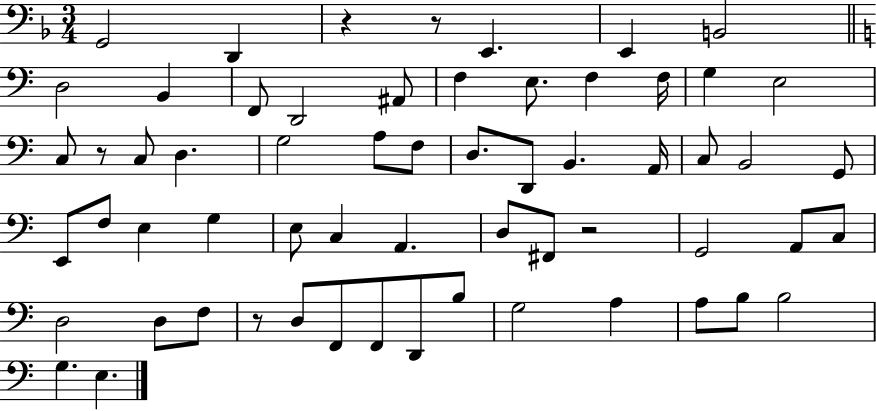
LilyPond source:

{
  \clef bass
  \numericTimeSignature
  \time 3/4
  \key f \major
  g,2 d,4 | r4 r8 e,4. | e,4 b,2 | \bar "||" \break \key c \major d2 b,4 | f,8 d,2 ais,8 | f4 e8. f4 f16 | g4 e2 | \break c8 r8 c8 d4. | g2 a8 f8 | d8. d,8 b,4. a,16 | c8 b,2 g,8 | \break e,8 f8 e4 g4 | e8 c4 a,4. | d8 fis,8 r2 | g,2 a,8 c8 | \break d2 d8 f8 | r8 d8 f,8 f,8 d,8 b8 | g2 a4 | a8 b8 b2 | \break g4. e4. | \bar "|."
}